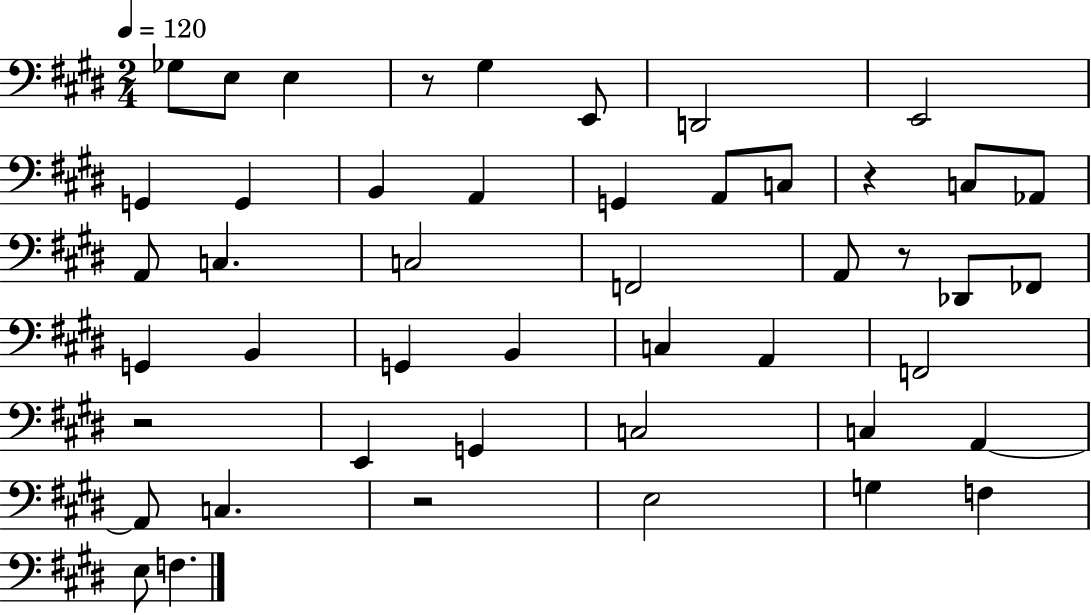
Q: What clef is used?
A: bass